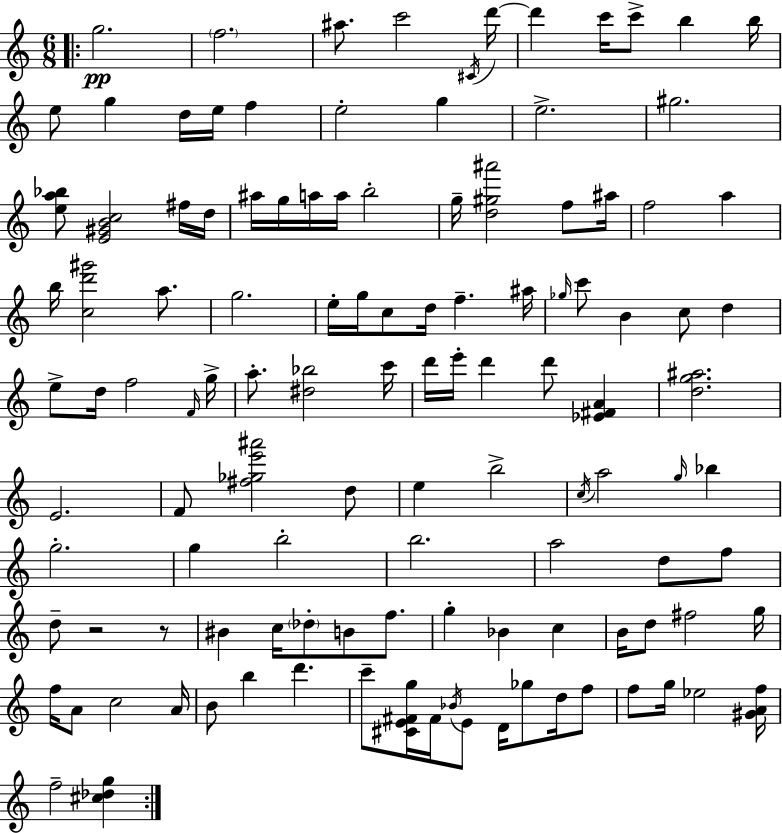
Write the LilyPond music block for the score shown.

{
  \clef treble
  \numericTimeSignature
  \time 6/8
  \key a \minor
  \repeat volta 2 { \bar ".|:" g''2.\pp | \parenthesize f''2. | ais''8. c'''2 \acciaccatura { cis'16 } d'''16~ | d'''4 c'''16 c'''8-> b''4 b''16 | \break e''8 g''4 d''16 e''16 f''4 | e''2-. g''4 | e''2.-> | gis''2. | \break <e'' a'' bes''>8 <e' gis' b' c''>2 fis''16 d''16 | ais''16 g''16 a''16 a''16 b''2-. | g''16-- <d'' gis'' ais'''>2 f''8 ais''16 | f''2 a''4 | \break b''16 <c'' d''' gis'''>2 a''8. | g''2. | e''16-. g''16 c''8 d''16 f''4.-- ais''16 | \grace { ges''16 } c'''8 b'4 c''8 d''4 | \break e''8-> d''16 f''2 \grace { f'16 } g''16-> | a''8.-. <dis'' bes''>2 c'''16 | d'''16 e'''16-. d'''4 d'''8 <ees' fis' a'>4 | <d'' g'' ais''>2. | \break e'2. | f'8 <fis'' ges'' e''' ais'''>2 d''8 | e''4 b''2-> | \acciaccatura { c''16 } a''2 \grace { g''16 } bes''4 | \break g''2.-. | g''4 b''2-. | b''2. | a''2 d''8 f''8 | \break d''8-- r2 r8 | bis'4 c''16 \parenthesize des''8-. b'8 f''8. | g''4-. bes'4 c''4 | b'16 d''8 fis''2 g''16 | \break f''16 a'8 c''2 a'16 | b'8 b''4 d'''4. | c'''8-- <cis' e' fis' g''>16 fis'16 \acciaccatura { bes'16 } e'8 d'16 ges''8 d''16 f''8 | f''8 g''16 ees''2 <gis' a' f''>16 | \break f''2-- <cis'' des'' g''>4 | }
}